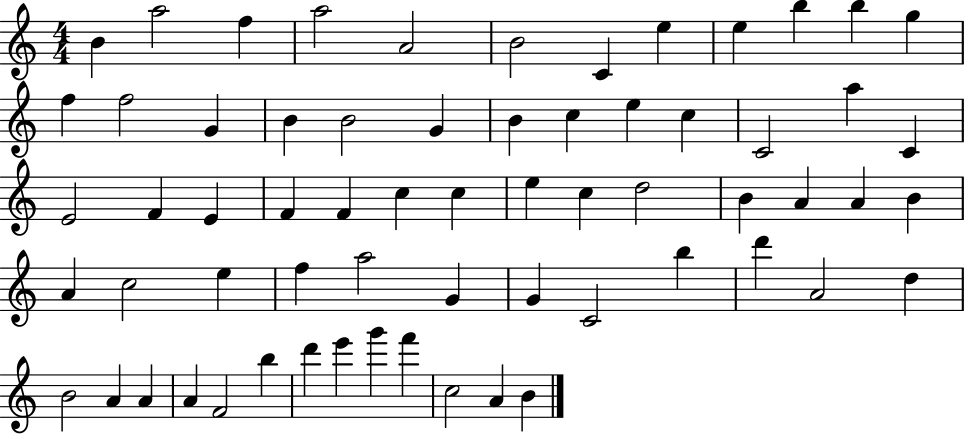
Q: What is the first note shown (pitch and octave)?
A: B4